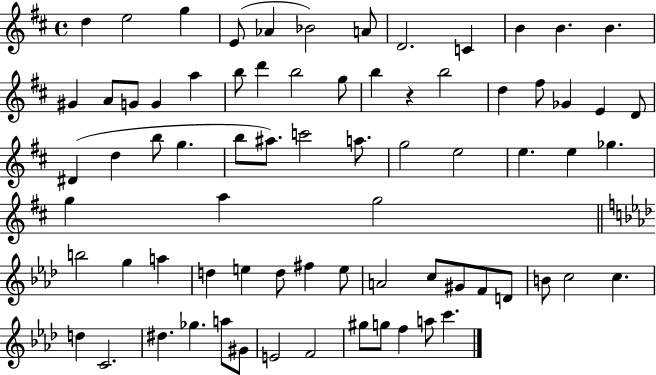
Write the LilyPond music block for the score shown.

{
  \clef treble
  \time 4/4
  \defaultTimeSignature
  \key d \major
  d''4 e''2 g''4 | e'8( aes'4 bes'2) a'8 | d'2. c'4 | b'4 b'4. b'4. | \break gis'4 a'8 g'8 g'4 a''4 | b''8 d'''4 b''2 g''8 | b''4 r4 b''2 | d''4 fis''8 ges'4 e'4 d'8 | \break dis'4( d''4 b''8 g''4. | b''8 ais''8.) c'''2 a''8. | g''2 e''2 | e''4. e''4 ges''4. | \break g''4 a''4 g''2 | \bar "||" \break \key f \minor b''2 g''4 a''4 | d''4 e''4 d''8 fis''4 e''8 | a'2 c''8 gis'8 f'8 d'8 | b'8 c''2 c''4. | \break d''4 c'2. | dis''4. ges''4. a''8 gis'8 | e'2 f'2 | gis''8 g''8 f''4 a''8 c'''4. | \break \bar "|."
}